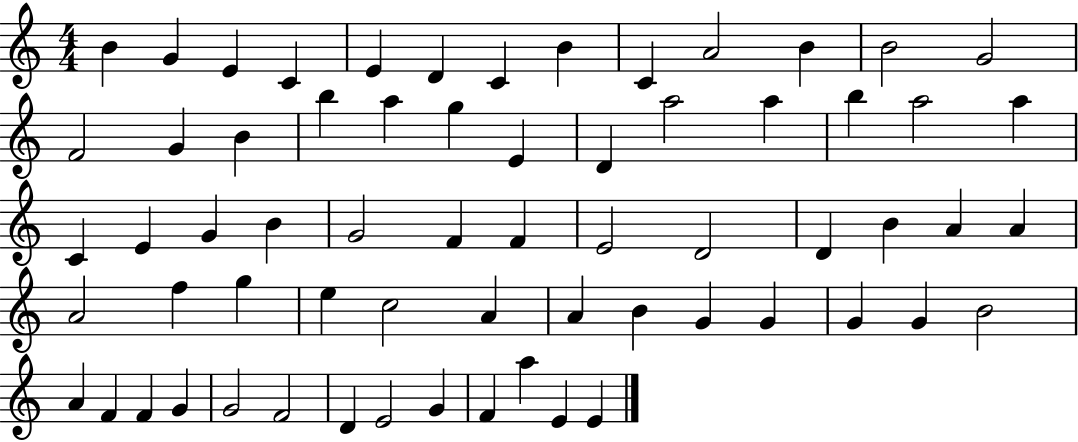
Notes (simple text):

B4/q G4/q E4/q C4/q E4/q D4/q C4/q B4/q C4/q A4/h B4/q B4/h G4/h F4/h G4/q B4/q B5/q A5/q G5/q E4/q D4/q A5/h A5/q B5/q A5/h A5/q C4/q E4/q G4/q B4/q G4/h F4/q F4/q E4/h D4/h D4/q B4/q A4/q A4/q A4/h F5/q G5/q E5/q C5/h A4/q A4/q B4/q G4/q G4/q G4/q G4/q B4/h A4/q F4/q F4/q G4/q G4/h F4/h D4/q E4/h G4/q F4/q A5/q E4/q E4/q